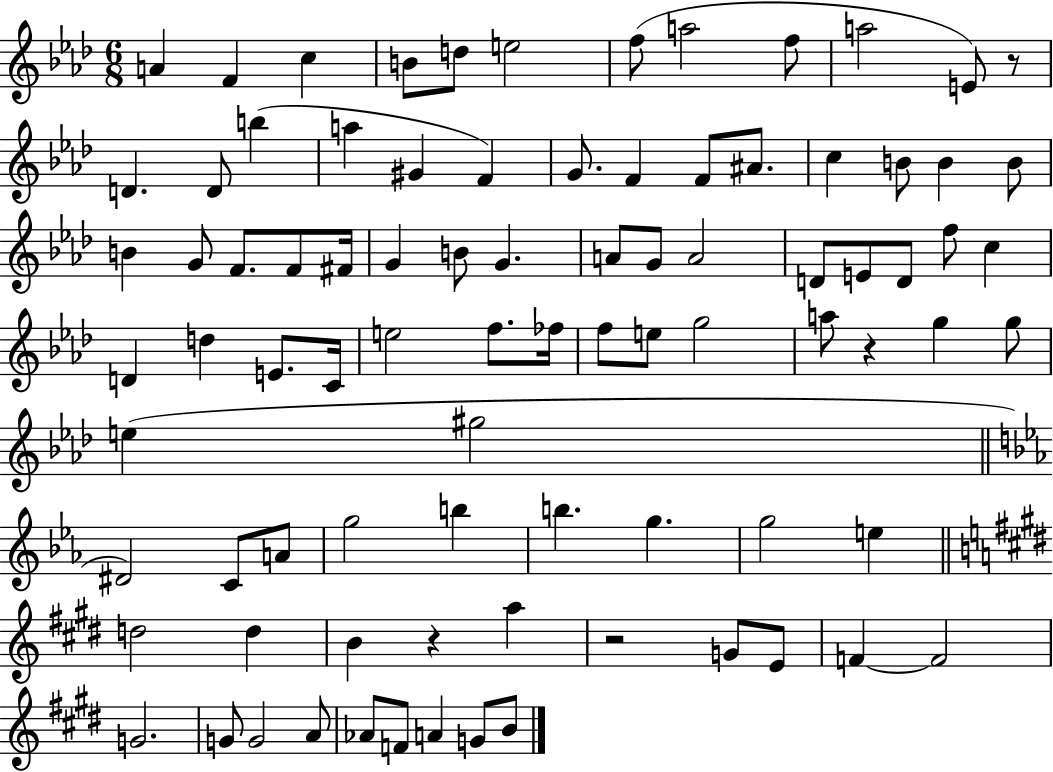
{
  \clef treble
  \numericTimeSignature
  \time 6/8
  \key aes \major
  a'4 f'4 c''4 | b'8 d''8 e''2 | f''8( a''2 f''8 | a''2 e'8) r8 | \break d'4. d'8 b''4( | a''4 gis'4 f'4) | g'8. f'4 f'8 ais'8. | c''4 b'8 b'4 b'8 | \break b'4 g'8 f'8. f'8 fis'16 | g'4 b'8 g'4. | a'8 g'8 a'2 | d'8 e'8 d'8 f''8 c''4 | \break d'4 d''4 e'8. c'16 | e''2 f''8. fes''16 | f''8 e''8 g''2 | a''8 r4 g''4 g''8 | \break e''4( gis''2 | \bar "||" \break \key c \minor dis'2) c'8 a'8 | g''2 b''4 | b''4. g''4. | g''2 e''4 | \break \bar "||" \break \key e \major d''2 d''4 | b'4 r4 a''4 | r2 g'8 e'8 | f'4~ f'2 | \break g'2. | g'8 g'2 a'8 | aes'8 f'8 a'4 g'8 b'8 | \bar "|."
}